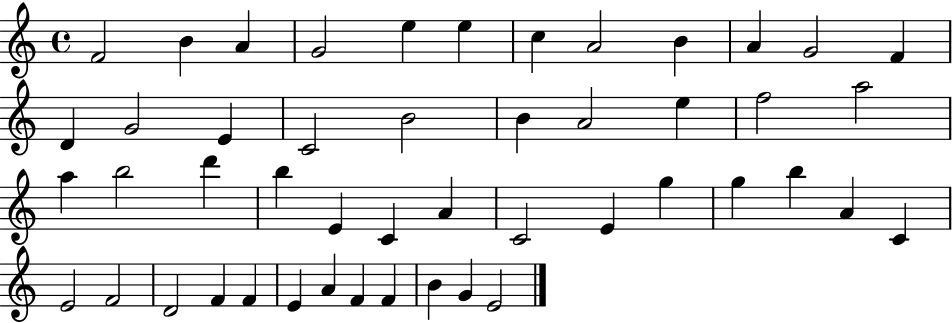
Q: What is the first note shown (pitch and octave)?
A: F4